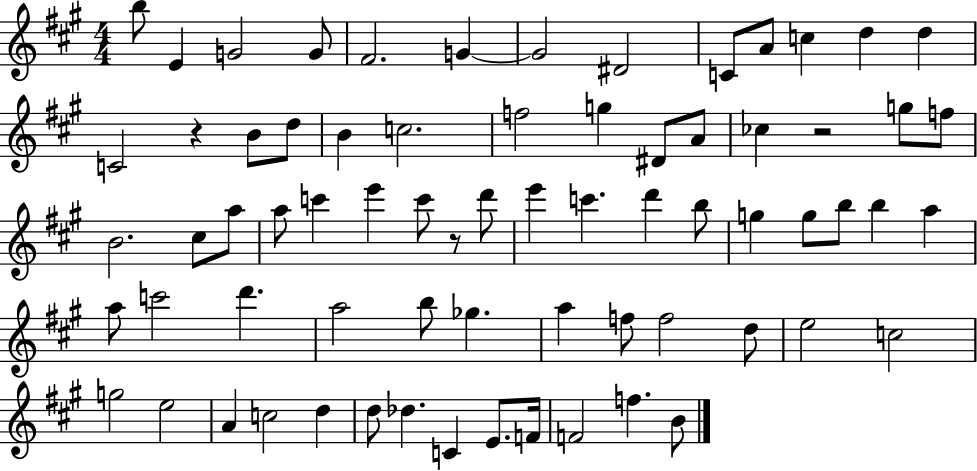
{
  \clef treble
  \numericTimeSignature
  \time 4/4
  \key a \major
  b''8 e'4 g'2 g'8 | fis'2. g'4~ | g'2 dis'2 | c'8 a'8 c''4 d''4 d''4 | \break c'2 r4 b'8 d''8 | b'4 c''2. | f''2 g''4 dis'8 a'8 | ces''4 r2 g''8 f''8 | \break b'2. cis''8 a''8 | a''8 c'''4 e'''4 c'''8 r8 d'''8 | e'''4 c'''4. d'''4 b''8 | g''4 g''8 b''8 b''4 a''4 | \break a''8 c'''2 d'''4. | a''2 b''8 ges''4. | a''4 f''8 f''2 d''8 | e''2 c''2 | \break g''2 e''2 | a'4 c''2 d''4 | d''8 des''4. c'4 e'8. f'16 | f'2 f''4. b'8 | \break \bar "|."
}